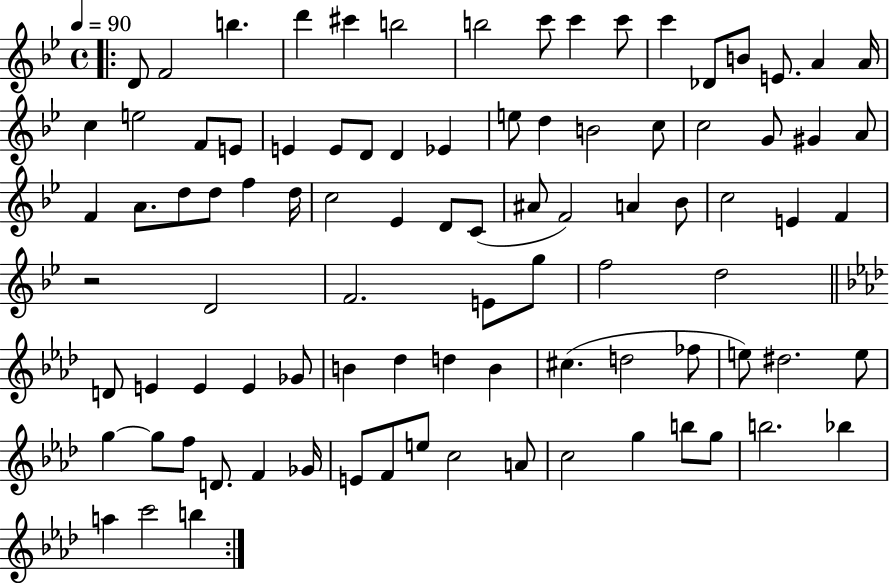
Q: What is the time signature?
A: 4/4